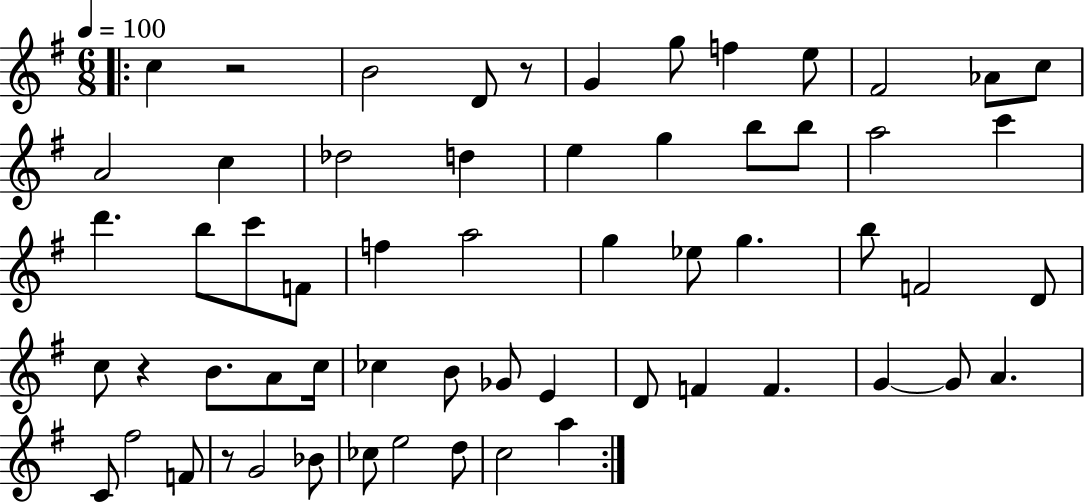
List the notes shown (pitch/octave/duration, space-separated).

C5/q R/h B4/h D4/e R/e G4/q G5/e F5/q E5/e F#4/h Ab4/e C5/e A4/h C5/q Db5/h D5/q E5/q G5/q B5/e B5/e A5/h C6/q D6/q. B5/e C6/e F4/e F5/q A5/h G5/q Eb5/e G5/q. B5/e F4/h D4/e C5/e R/q B4/e. A4/e C5/s Cb5/q B4/e Gb4/e E4/q D4/e F4/q F4/q. G4/q G4/e A4/q. C4/e F#5/h F4/e R/e G4/h Bb4/e Cb5/e E5/h D5/e C5/h A5/q